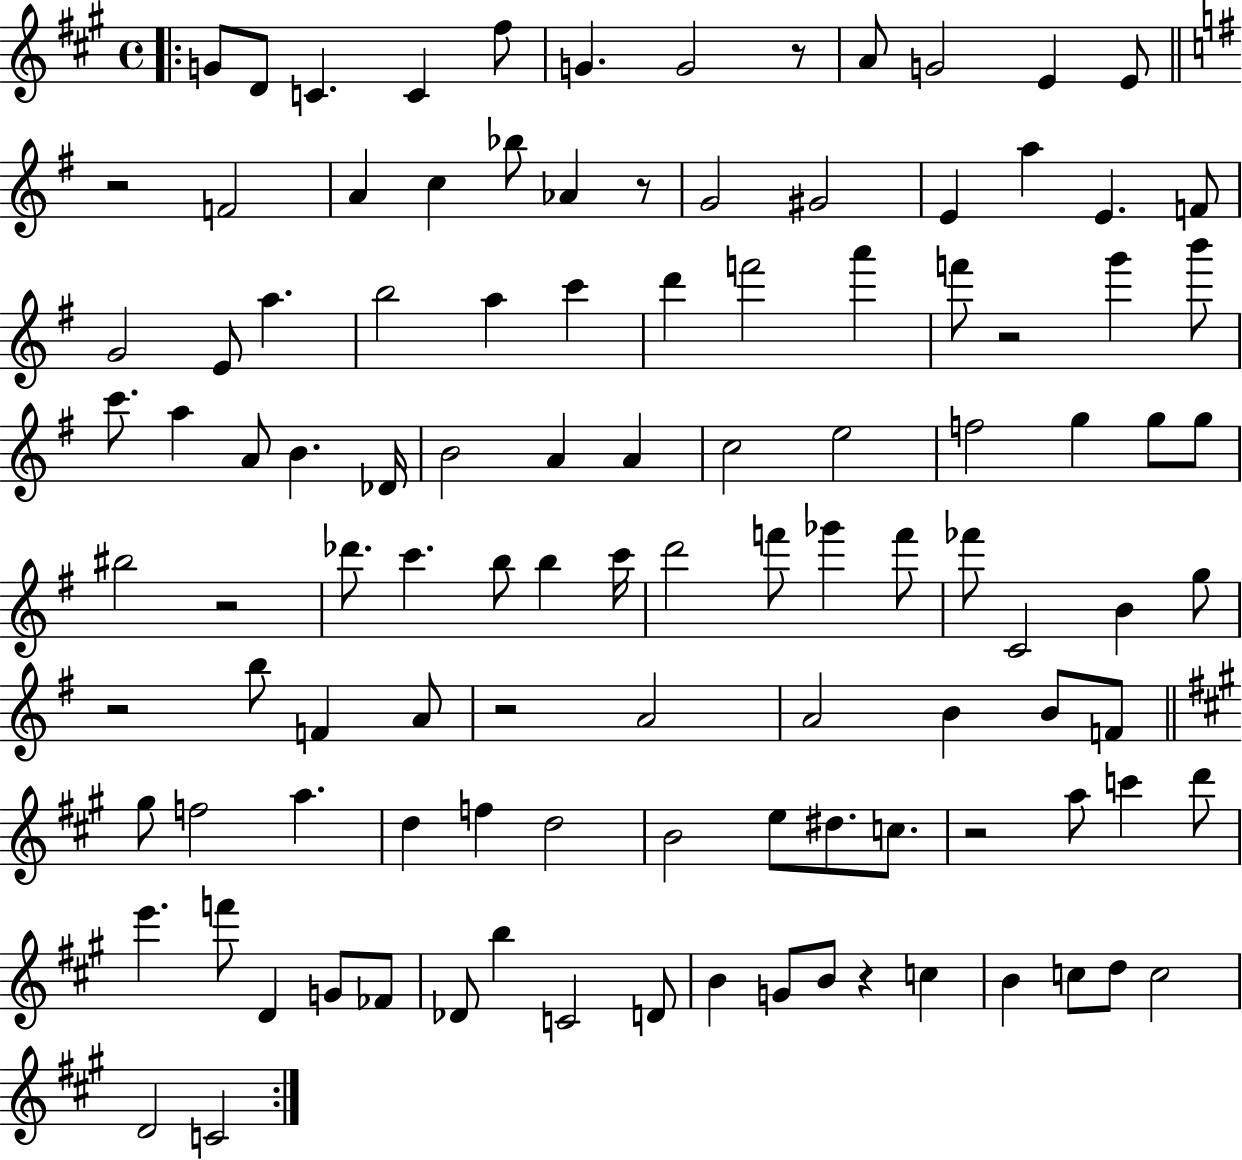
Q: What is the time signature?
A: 4/4